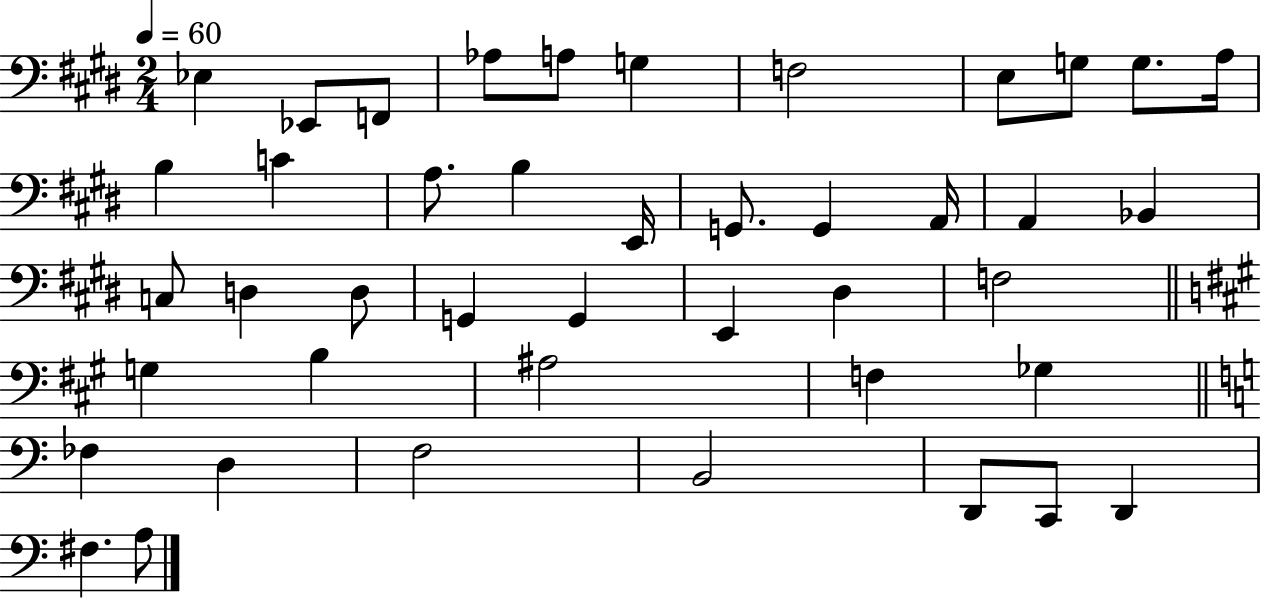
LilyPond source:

{
  \clef bass
  \numericTimeSignature
  \time 2/4
  \key e \major
  \tempo 4 = 60
  ees4 ees,8 f,8 | aes8 a8 g4 | f2 | e8 g8 g8. a16 | \break b4 c'4 | a8. b4 e,16 | g,8. g,4 a,16 | a,4 bes,4 | \break c8 d4 d8 | g,4 g,4 | e,4 dis4 | f2 | \break \bar "||" \break \key a \major g4 b4 | ais2 | f4 ges4 | \bar "||" \break \key a \minor fes4 d4 | f2 | b,2 | d,8 c,8 d,4 | \break fis4. a8 | \bar "|."
}